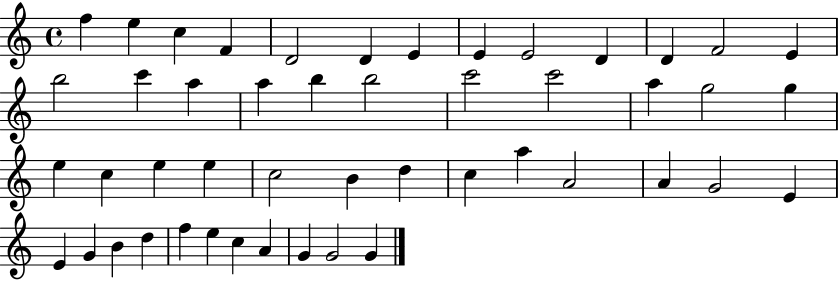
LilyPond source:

{
  \clef treble
  \time 4/4
  \defaultTimeSignature
  \key c \major
  f''4 e''4 c''4 f'4 | d'2 d'4 e'4 | e'4 e'2 d'4 | d'4 f'2 e'4 | \break b''2 c'''4 a''4 | a''4 b''4 b''2 | c'''2 c'''2 | a''4 g''2 g''4 | \break e''4 c''4 e''4 e''4 | c''2 b'4 d''4 | c''4 a''4 a'2 | a'4 g'2 e'4 | \break e'4 g'4 b'4 d''4 | f''4 e''4 c''4 a'4 | g'4 g'2 g'4 | \bar "|."
}